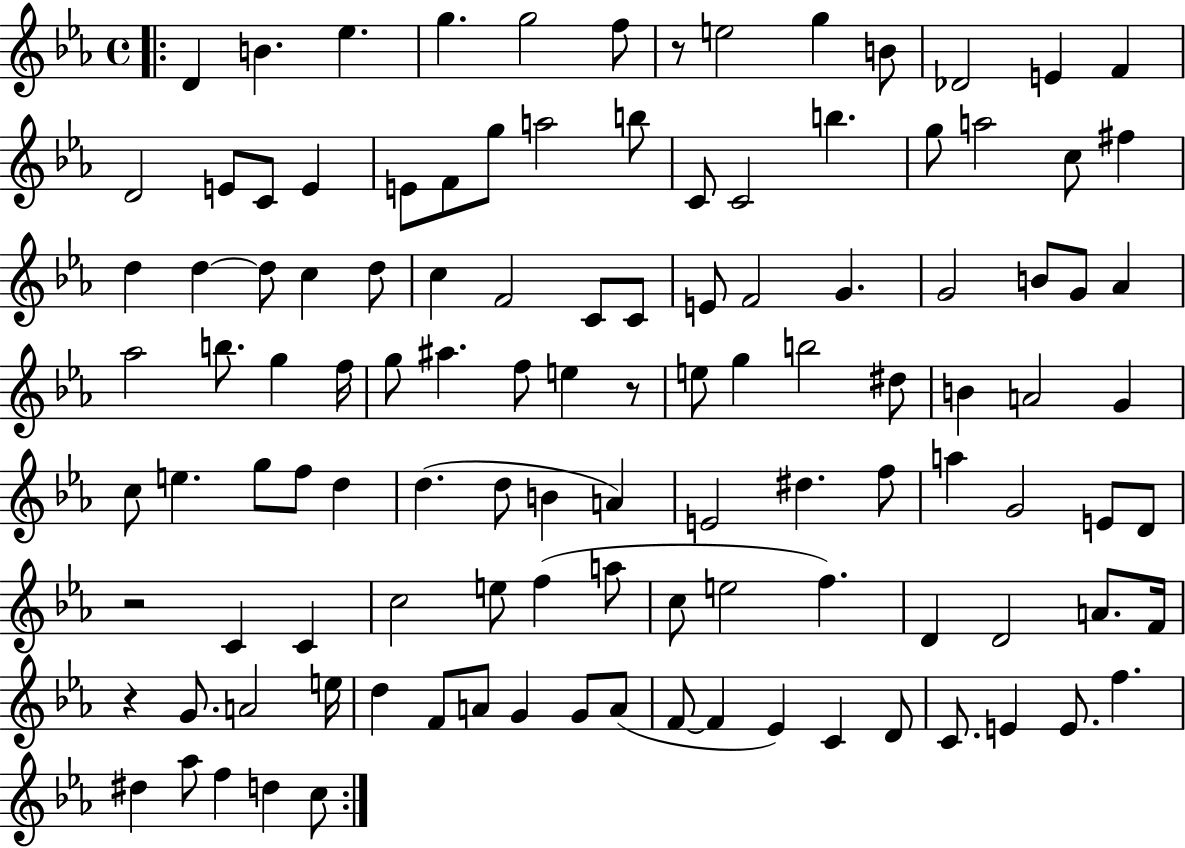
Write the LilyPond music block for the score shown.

{
  \clef treble
  \time 4/4
  \defaultTimeSignature
  \key ees \major
  \repeat volta 2 { \bar ".|:" d'4 b'4. ees''4. | g''4. g''2 f''8 | r8 e''2 g''4 b'8 | des'2 e'4 f'4 | \break d'2 e'8 c'8 e'4 | e'8 f'8 g''8 a''2 b''8 | c'8 c'2 b''4. | g''8 a''2 c''8 fis''4 | \break d''4 d''4~ d''8 c''4 d''8 | c''4 f'2 c'8 c'8 | e'8 f'2 g'4. | g'2 b'8 g'8 aes'4 | \break aes''2 b''8. g''4 f''16 | g''8 ais''4. f''8 e''4 r8 | e''8 g''4 b''2 dis''8 | b'4 a'2 g'4 | \break c''8 e''4. g''8 f''8 d''4 | d''4.( d''8 b'4 a'4) | e'2 dis''4. f''8 | a''4 g'2 e'8 d'8 | \break r2 c'4 c'4 | c''2 e''8 f''4( a''8 | c''8 e''2 f''4.) | d'4 d'2 a'8. f'16 | \break r4 g'8. a'2 e''16 | d''4 f'8 a'8 g'4 g'8 a'8( | f'8~ f'4 ees'4) c'4 d'8 | c'8. e'4 e'8. f''4. | \break dis''4 aes''8 f''4 d''4 c''8 | }
}